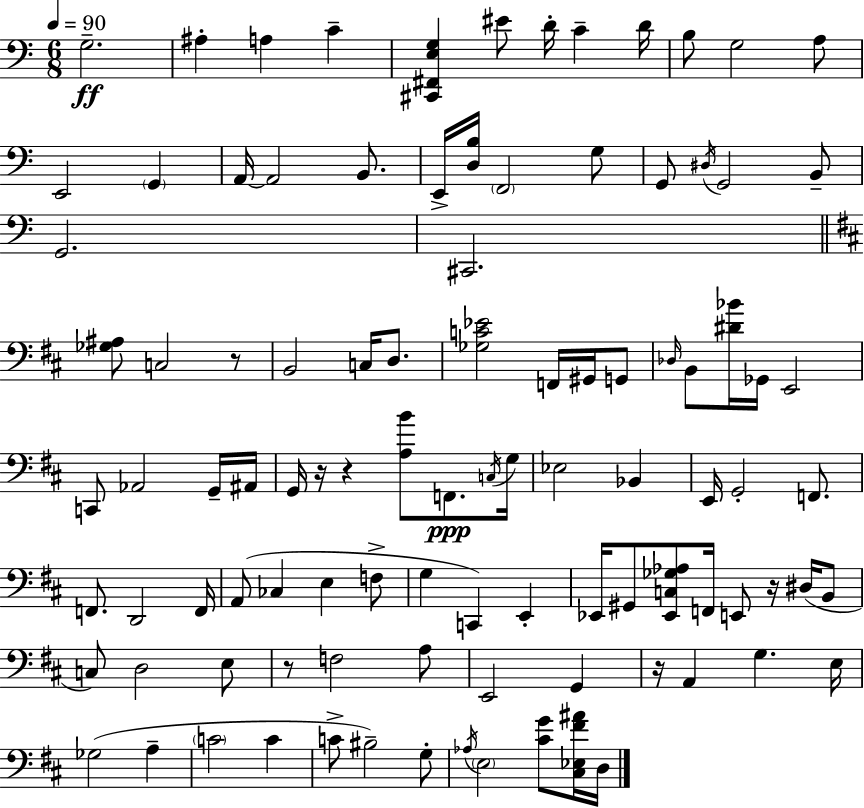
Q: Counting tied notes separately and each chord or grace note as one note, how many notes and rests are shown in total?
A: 100